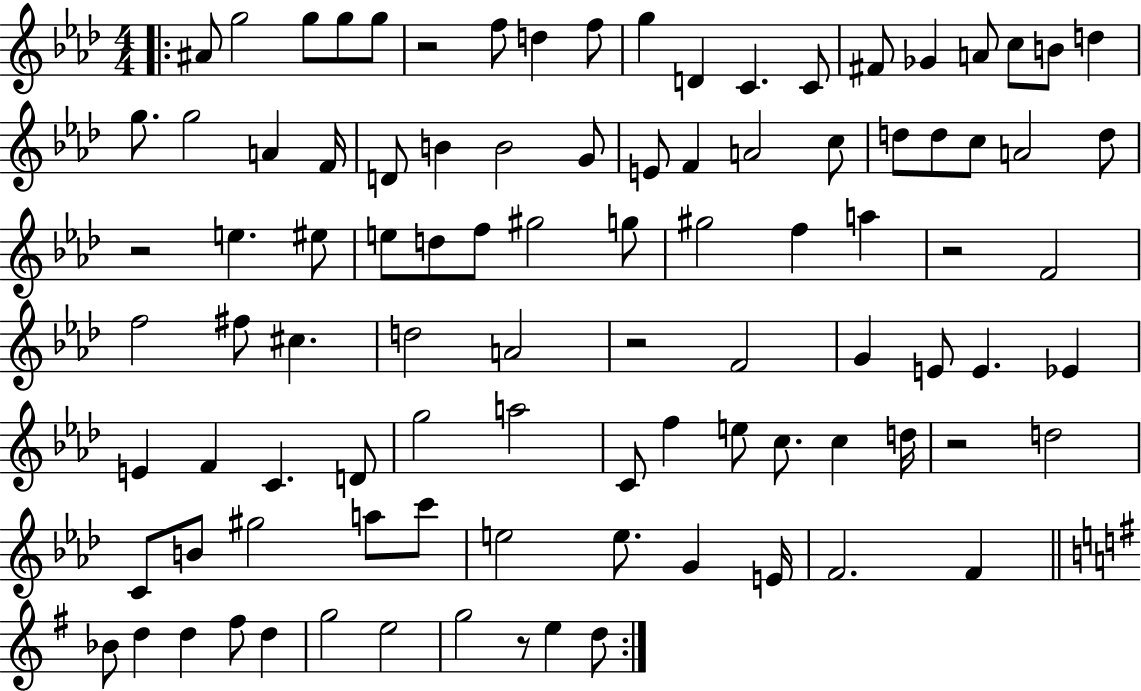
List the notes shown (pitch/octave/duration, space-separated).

A#4/e G5/h G5/e G5/e G5/e R/h F5/e D5/q F5/e G5/q D4/q C4/q. C4/e F#4/e Gb4/q A4/e C5/e B4/e D5/q G5/e. G5/h A4/q F4/s D4/e B4/q B4/h G4/e E4/e F4/q A4/h C5/e D5/e D5/e C5/e A4/h D5/e R/h E5/q. E#5/e E5/e D5/e F5/e G#5/h G5/e G#5/h F5/q A5/q R/h F4/h F5/h F#5/e C#5/q. D5/h A4/h R/h F4/h G4/q E4/e E4/q. Eb4/q E4/q F4/q C4/q. D4/e G5/h A5/h C4/e F5/q E5/e C5/e. C5/q D5/s R/h D5/h C4/e B4/e G#5/h A5/e C6/e E5/h E5/e. G4/q E4/s F4/h. F4/q Bb4/e D5/q D5/q F#5/e D5/q G5/h E5/h G5/h R/e E5/q D5/e